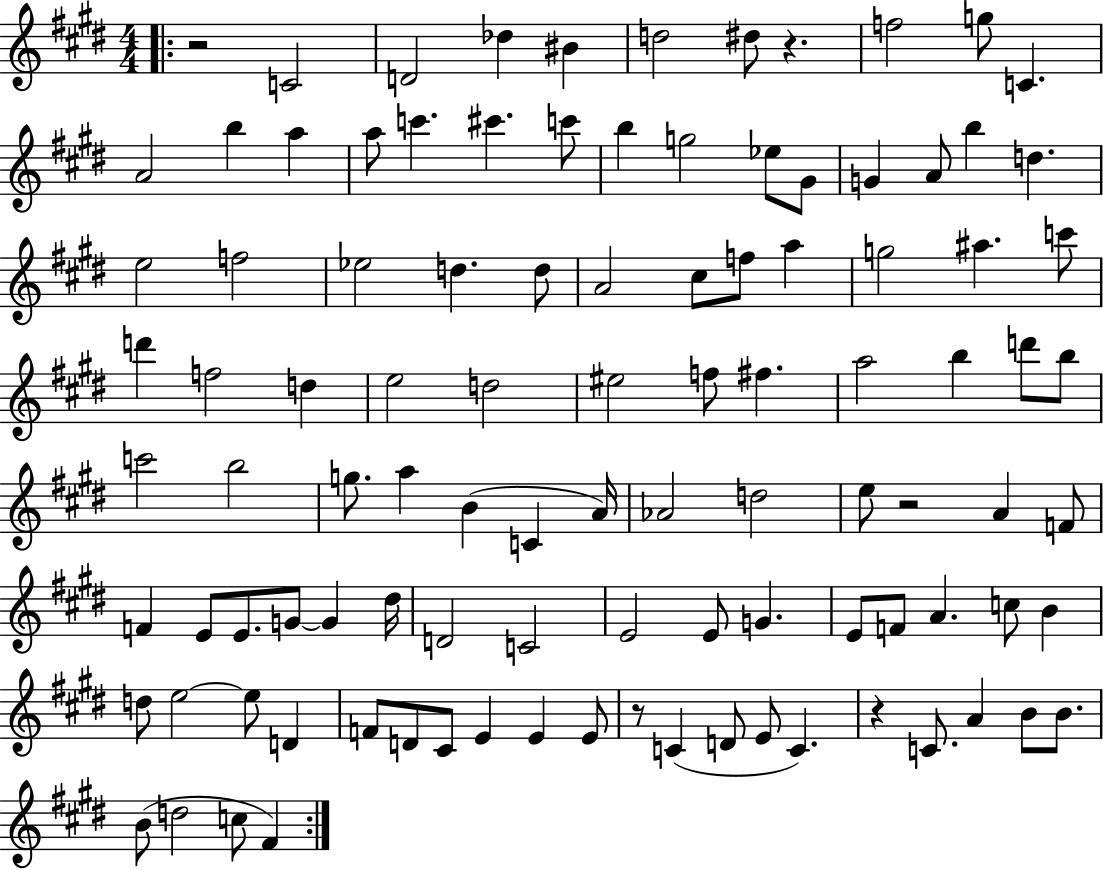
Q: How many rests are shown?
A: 5